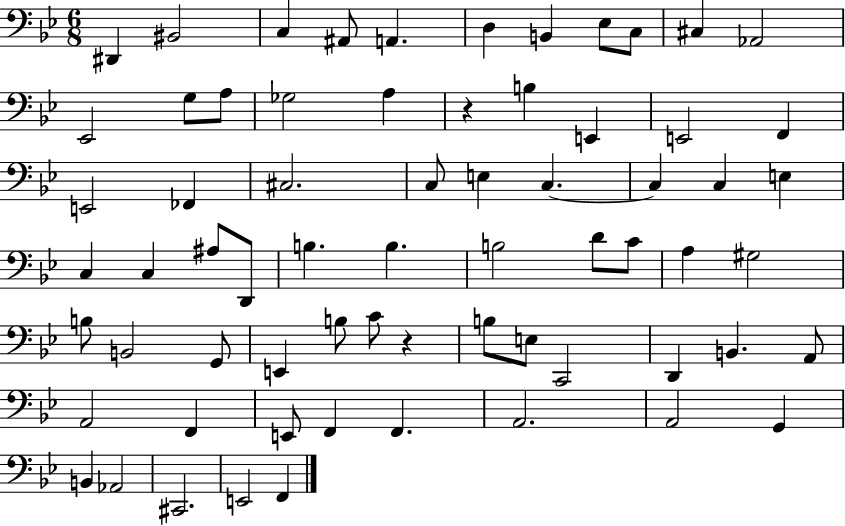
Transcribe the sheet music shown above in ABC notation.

X:1
T:
M:6/8
L:1/8
K:Bb clef=bass
^D,,2 ^B,,4 | C,2 ^A,, =A,,3 | D,2 =B,,2 E, C, | ^C,2 _A,,4 |
E,,4 G, A, | _G,4 A,2 | z2 =B,2 =E,,2 | =E,,4 F,,2 |
=E,,4 _F,,2 | ^C,6 | C, =E,2 C,3- | C,2 C,2 =E,2 |
C,2 C,2 ^A, D,, | =B,3 =B,3 | =B,4 D C | A,2 ^G,4 |
=B, =B,,4 G,, | =E,,2 =B, C z2 | =B, =E, C,,4 | D,,2 =B,,3 A,, |
A,,4 F,,2 | =E,, F,,2 F,,3 | A,,6 | A,,4 G,,2 |
=B,,2 _A,,4 | ^C,,6 | =E,,4 F,,2 |]